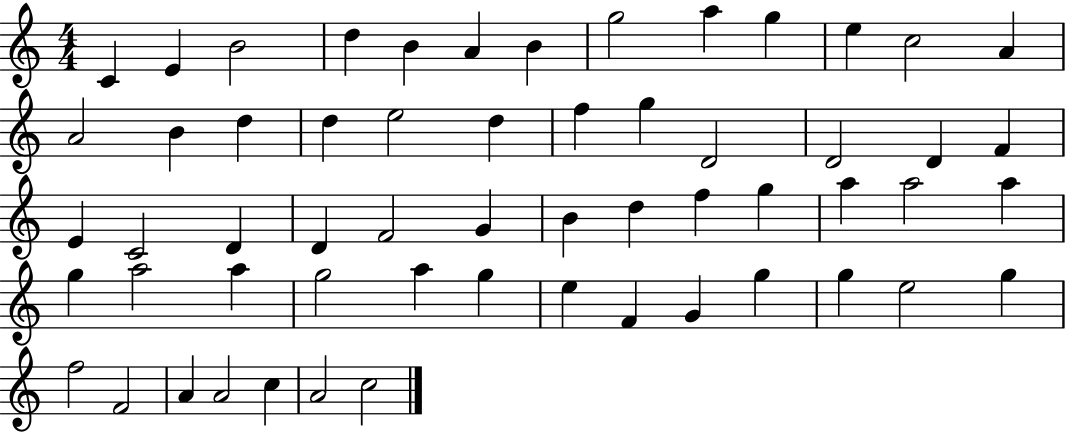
{
  \clef treble
  \numericTimeSignature
  \time 4/4
  \key c \major
  c'4 e'4 b'2 | d''4 b'4 a'4 b'4 | g''2 a''4 g''4 | e''4 c''2 a'4 | \break a'2 b'4 d''4 | d''4 e''2 d''4 | f''4 g''4 d'2 | d'2 d'4 f'4 | \break e'4 c'2 d'4 | d'4 f'2 g'4 | b'4 d''4 f''4 g''4 | a''4 a''2 a''4 | \break g''4 a''2 a''4 | g''2 a''4 g''4 | e''4 f'4 g'4 g''4 | g''4 e''2 g''4 | \break f''2 f'2 | a'4 a'2 c''4 | a'2 c''2 | \bar "|."
}